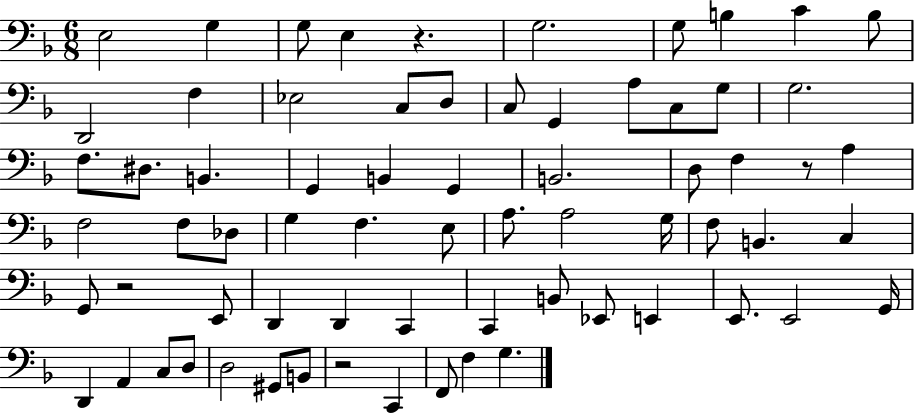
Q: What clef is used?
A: bass